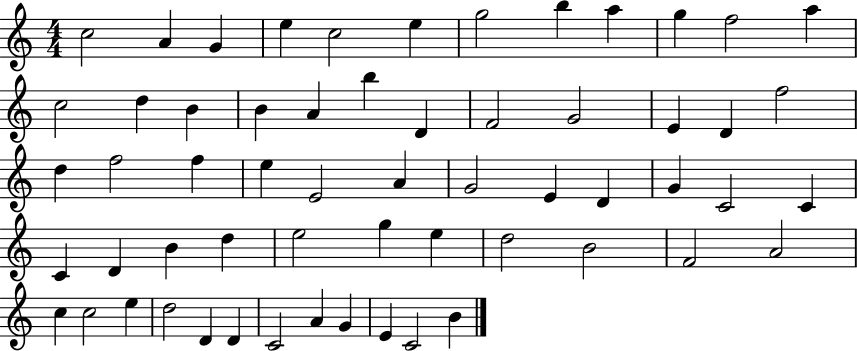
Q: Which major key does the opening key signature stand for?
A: C major